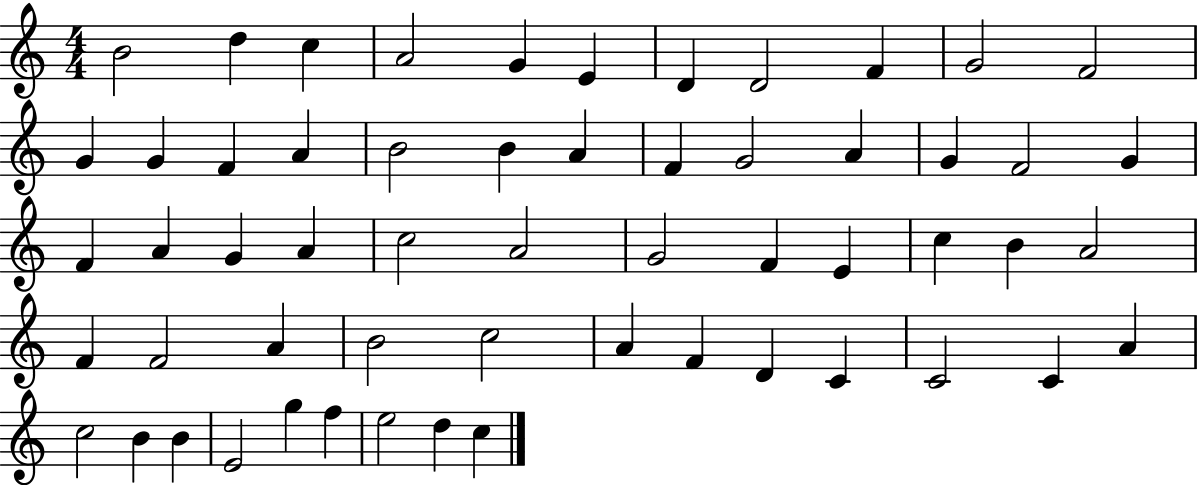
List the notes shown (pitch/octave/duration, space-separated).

B4/h D5/q C5/q A4/h G4/q E4/q D4/q D4/h F4/q G4/h F4/h G4/q G4/q F4/q A4/q B4/h B4/q A4/q F4/q G4/h A4/q G4/q F4/h G4/q F4/q A4/q G4/q A4/q C5/h A4/h G4/h F4/q E4/q C5/q B4/q A4/h F4/q F4/h A4/q B4/h C5/h A4/q F4/q D4/q C4/q C4/h C4/q A4/q C5/h B4/q B4/q E4/h G5/q F5/q E5/h D5/q C5/q